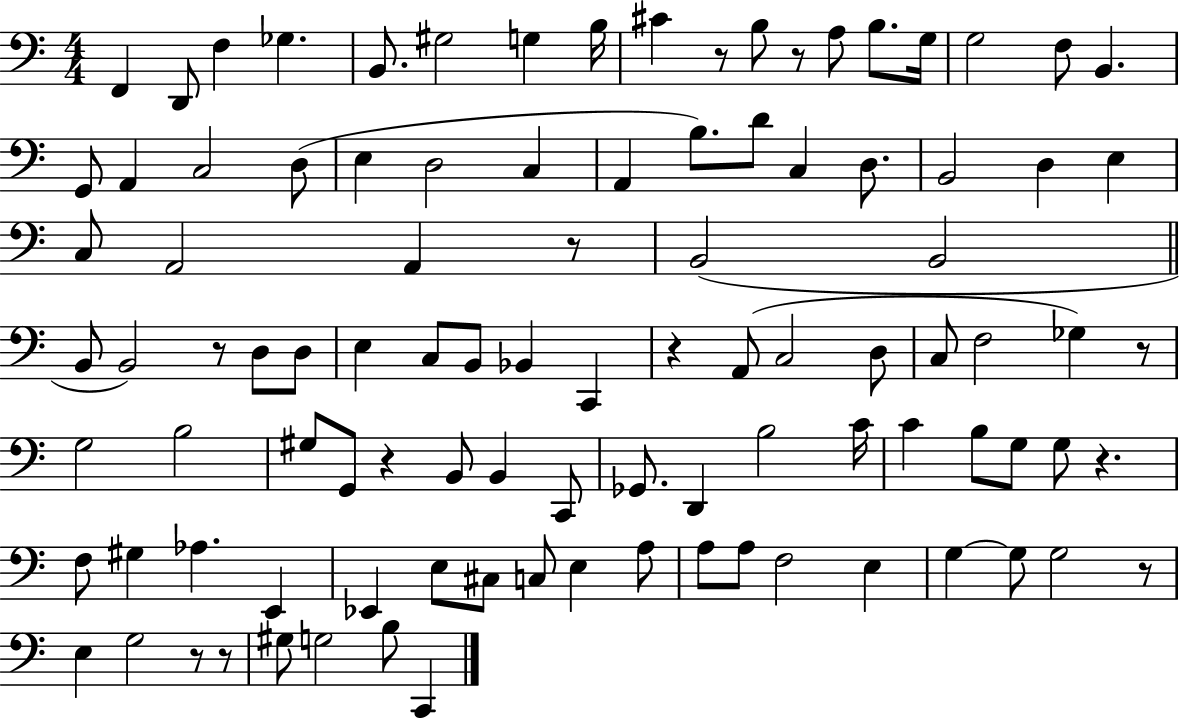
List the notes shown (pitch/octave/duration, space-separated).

F2/q D2/e F3/q Gb3/q. B2/e. G#3/h G3/q B3/s C#4/q R/e B3/e R/e A3/e B3/e. G3/s G3/h F3/e B2/q. G2/e A2/q C3/h D3/e E3/q D3/h C3/q A2/q B3/e. D4/e C3/q D3/e. B2/h D3/q E3/q C3/e A2/h A2/q R/e B2/h B2/h B2/e B2/h R/e D3/e D3/e E3/q C3/e B2/e Bb2/q C2/q R/q A2/e C3/h D3/e C3/e F3/h Gb3/q R/e G3/h B3/h G#3/e G2/e R/q B2/e B2/q C2/e Gb2/e. D2/q B3/h C4/s C4/q B3/e G3/e G3/e R/q. F3/e G#3/q Ab3/q. E2/q Eb2/q E3/e C#3/e C3/e E3/q A3/e A3/e A3/e F3/h E3/q G3/q G3/e G3/h R/e E3/q G3/h R/e R/e G#3/e G3/h B3/e C2/q